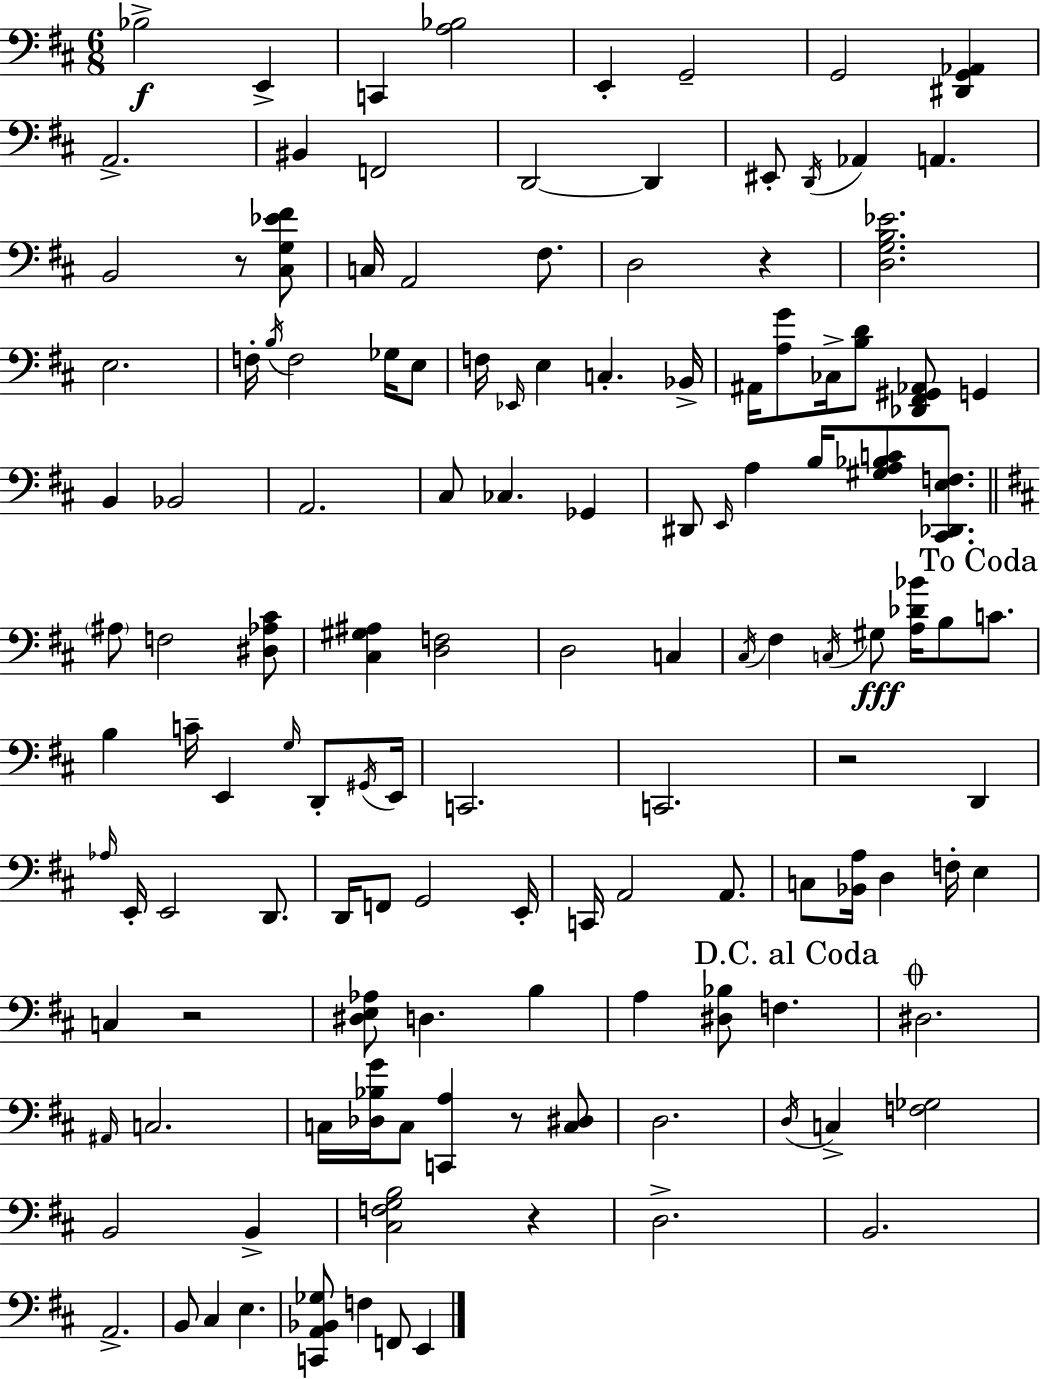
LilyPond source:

{
  \clef bass
  \numericTimeSignature
  \time 6/8
  \key d \major
  bes2->\f e,4-> | c,4 <a bes>2 | e,4-. g,2-- | g,2 <dis, g, aes,>4 | \break a,2.-> | bis,4 f,2 | d,2~ d,4 | eis,8-. \acciaccatura { d,16 } aes,4 a,4. | \break b,2 r8 <cis g ees' fis'>8 | c16 a,2 fis8. | d2 r4 | <d g b ees'>2. | \break e2. | f16-. \acciaccatura { b16 } f2 ges16 e8 | f16 \grace { ees,16 } e4 c4.-. bes,16-> | ais,16 <a g'>8 ces16-> <b d'>8 <des, fis, gis, aes,>8 g,4 | \break b,4 bes,2 | a,2. | cis8 ces4. ges,4 | dis,8 \grace { e,16 } a4 b16 <gis a bes c'>8 <cis, des, e f>8. | \break \bar "||" \break \key d \major \parenthesize ais8 f2 <dis aes cis'>8 | <cis gis ais>4 <d f>2 | d2 c4 | \acciaccatura { cis16 } fis4 \acciaccatura { c16 } gis8\fff <a des' bes'>16 b8 c'8. | \break \once \override Score.RehearsalMark.break-visibility = #begin-of-line-invisible \once \override Score.RehearsalMark.self-alignment-X = #RIGHT \mark "To Coda" b4 c'16-- e,4 \grace { g16 } d,8-. \acciaccatura { gis,16 } e,16 | c,2. | c,2. | r2 d,4 | \break \grace { aes16 } e,16-. e,2 d,8. | d,16 f,8 g,2 e,16-. | c,16 a,2 a,8. | c8 <bes, a>16 d4 f16-. e4 | \break c4 r2 | <dis e aes>8 d4. b4 | a4 <dis bes>8 f4. | \once \override Score.RehearsalMark.break-visibility = #begin-of-line-invisible \once \override Score.RehearsalMark.self-alignment-X = #RIGHT \mark "D.C. al Coda" <>^\markup { \musicglyph "scripts.coda" } dis2. | \break \grace { ais,16 } c2. | c16 <des bes g'>16 c8 <c, a>4 r8 <c dis>8 | d2. | \acciaccatura { d16 } c4-> <f ges>2 | \break b,2 b,4-> | <cis f g b>2 r4 | d2.-> | b,2. | \break a,2.-> | b,8 cis4 e4. | <c, a, bes, ges>8 f4 f,8 e,4 | \bar "|."
}